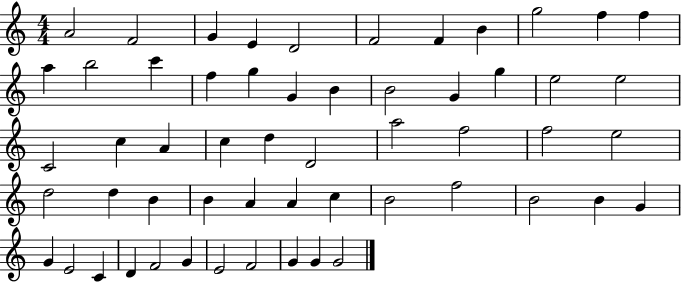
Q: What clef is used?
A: treble